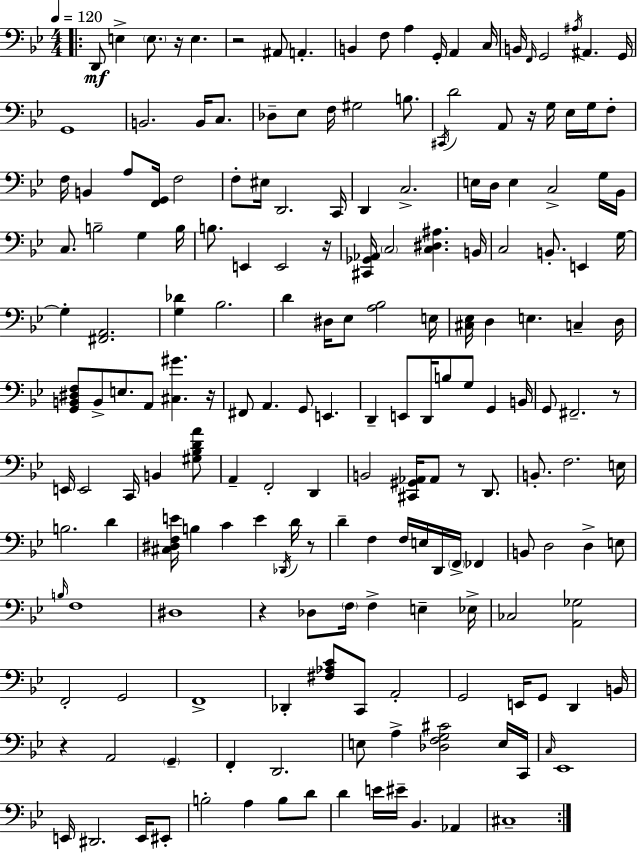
{
  \clef bass
  \numericTimeSignature
  \time 4/4
  \key g \minor
  \tempo 4 = 120
  \repeat volta 2 { \bar ".|:" d,8\mf e4-> \parenthesize e8. r16 e4. | r2 ais,8 a,4.-. | b,4 f8 a4 g,16-. a,4 c16 | b,16 \grace { f,16 } g,2 \acciaccatura { ais16 } ais,4. g,16 | \break g,1 | b,2. b,16 c8. | des8-- ees8 f16 gis2 b8. | \acciaccatura { cis,16 } d'2 a,8 r16 g16 ees16 g16 f8-. | \break f16 b,4 a8 <f, g,>16 f2 | f8-. eis16 d,2. c,16 | d,4 c2.-> | e16 d16 e4 c2-> g16 bes,16 | \break c8. b2-- g4 b16 | b8. e,4 e,2 r16 | <cis, ges, aes,>16 \parenthesize c2 <c dis ais>4. b,16 | c2 b,8.-. e,4 g16~ | \break g4-. <fis, a,>2. | <g des'>4 bes2. | d'4 dis16 ees8 <a bes>2 e16 | <cis ees>16 d4 e4. c4-- d16 | \break <g, b, dis f>8 b,8-> e8. a,8 <cis gis'>4. r16 | fis,8 a,4. g,8 e,4. | d,4-- e,8 d,16 b8 g8 g,4 b,16 | g,8 fis,2.-- r8 | \break e,16 e,2 c,16 b,4 <gis bes d' a'>8 | a,4-- f,2-. d,4 | b,2 <cis, gis, aes,>16 aes,8 r8 d,8. | b,8.-. f2. e16 | \break b2. d'4 | <cis dis f e'>16 b4 c'4 e'4 \acciaccatura { des,16 } d'16 r8 | d'4-- f4 f16 e16 d,16 \parenthesize f,16-> fes,4 | b,8 d2 d4-> e8 | \break \grace { b16 } f1 | dis1 | r4 des8 \parenthesize f16 f4-> e4-- ees16-> | ces2 <a, ges>2 | \break f,2-. g,2 | f,1-> | des,4-. <fis aes c'>8 c,8 a,2-. | g,2 e,16 g,8 d,4 b,16 | \break r4 a,2 \parenthesize g,4-- | f,4-. d,2. | e8 a4-> <des f g cis'>2 e16 c,16 | \grace { c16 } ees,1 | \break e,16 dis,2. e,16 eis,8-. | b2-. a4 b8 d'8 | d'4 e'16 eis'16-- bes,4. aes,4 | cis1-- | \break }
}